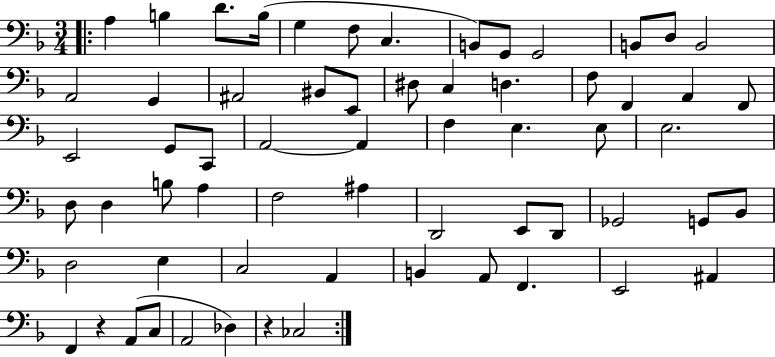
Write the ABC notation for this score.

X:1
T:
M:3/4
L:1/8
K:F clef=bass
|: A,2 =B,2 D3/2 (=B,/2 | G,2 F, C,3 | =B,,) G,, G,,4 | =B,, D, =B,,4 |
A,,4 G,,2 | ^A,,4 ^B,, E,, | ^D, C,2 =D,3 | F, F,,2 A,,2 F,, |
E,,4 G,, C,, | A,,4- A,,2 | F,2 E,3 E, | E,6 |
D, D,2 =B, A,2 | F,4 ^A,2 | D,,4 E,, D,, | _G,,4 =G,, B,, |
D,4 E,2 | C,4 A,,2 | =B,,2 A,, F,,3 | E,,4 ^A,,2 |
F,,2 z2 (A,, C, | A,,4 _D,2) | z2 _C,4 :|